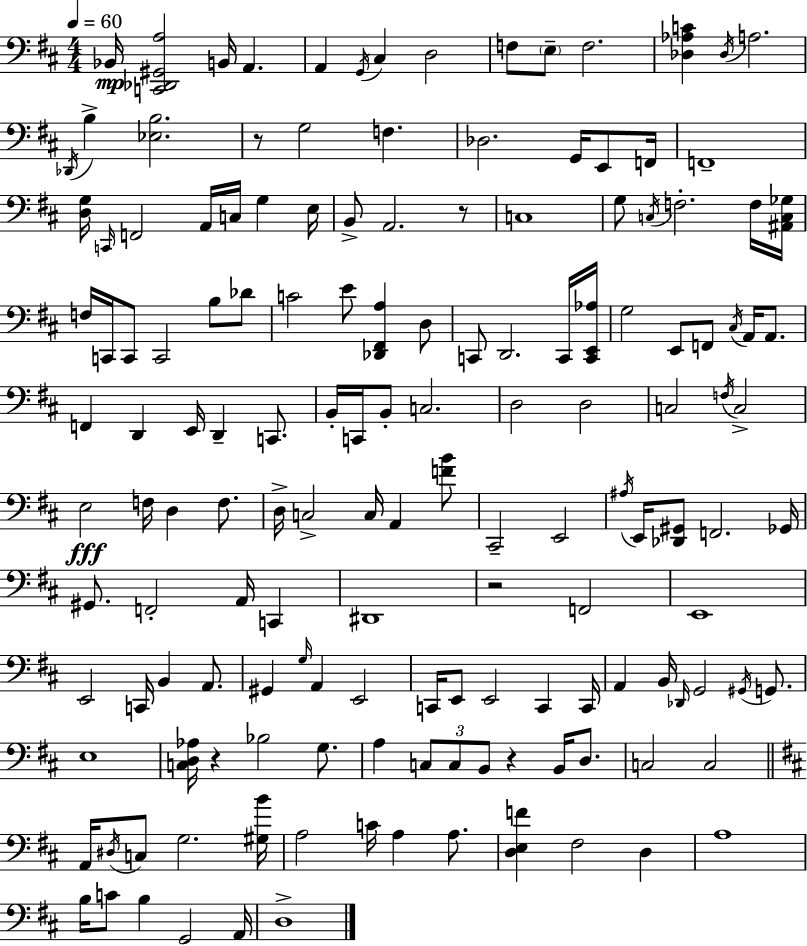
Bb2/s [C2,Db2,G#2,A3]/h B2/s A2/q. A2/q {G2/s} C#3/q D3/h F3/e E3/e F3/h. [Db3,Ab3,C4]/q {Db3/s} A3/h. {Db2/s} B3/q [Eb3,B3]/h. R/e G3/h F3/q. Db3/h. G2/s E2/e F2/s F2/w [D3,G3]/s {C2/s} F2/h A2/s C3/s G3/q E3/s B2/e A2/h. R/e C3/w G3/e {C3/s} F3/h. F3/s [A#2,C3,Gb3]/s F3/s C2/s C2/e C2/h B3/e Db4/e C4/h E4/e [Db2,F#2,A3]/q D3/e C2/e D2/h. C2/s [C2,E2,Ab3]/s G3/h E2/e F2/e {C#3/s} A2/s A2/e. F2/q D2/q E2/s D2/q C2/e. B2/s C2/s B2/e C3/h. D3/h D3/h C3/h {F3/s} C3/h E3/h F3/s D3/q F3/e. D3/s C3/h C3/s A2/q [F4,B4]/e C#2/h E2/h {A#3/s} E2/s [Db2,G#2]/e F2/h. Gb2/s G#2/e. F2/h A2/s C2/q D#2/w R/h F2/h E2/w E2/h C2/s B2/q A2/e. G#2/q {G3/s} A2/q E2/h C2/s E2/e E2/h C2/q C2/s A2/q B2/s {Db2/s} G2/h {G#2/s} G2/e. E3/w [C3,D3,Ab3]/s R/q Bb3/h G3/e. A3/q 3(C3/e C3/e B2/e) R/q B2/s D3/e. C3/h C3/h A2/s {D#3/s} C3/e G3/h. [G#3,B4]/s A3/h C4/s A3/q A3/e. [D3,E3,F4]/q F#3/h D3/q A3/w B3/s C4/e B3/q G2/h A2/s D3/w